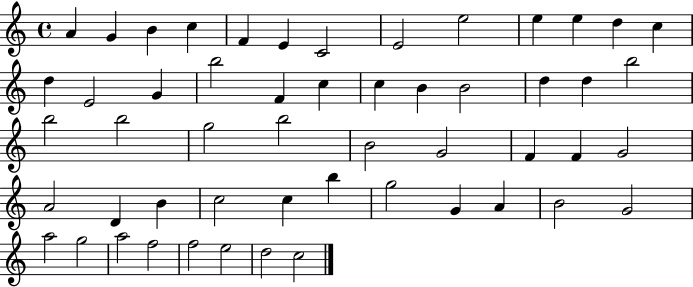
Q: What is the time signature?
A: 4/4